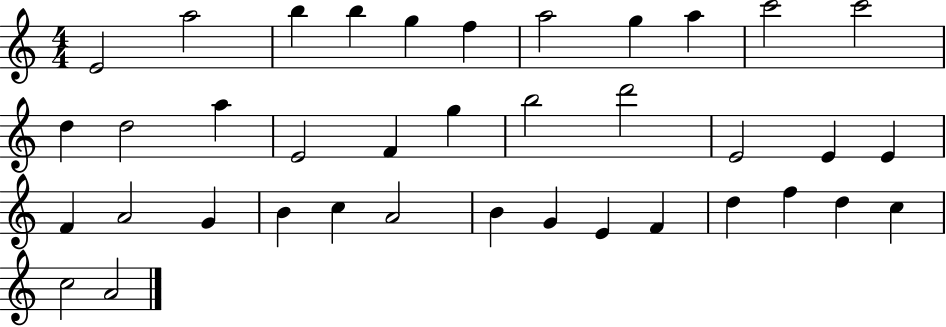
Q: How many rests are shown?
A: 0